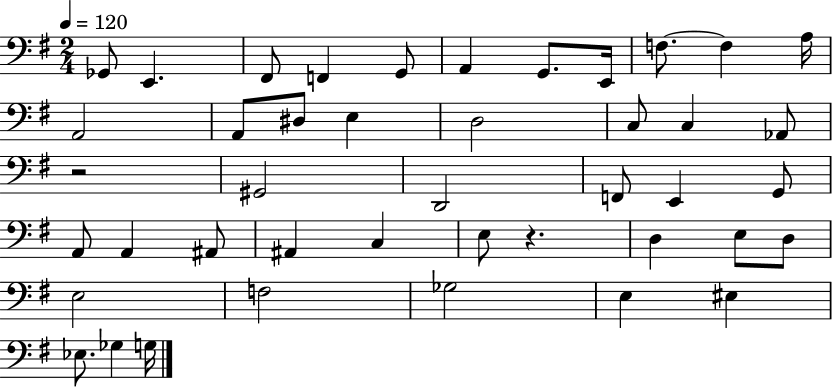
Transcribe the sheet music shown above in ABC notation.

X:1
T:
M:2/4
L:1/8
Q:1/4=120
K:G clef=bass
_G,, E,,3 | F,, =F,,2 G,, | A,,2 G,,3/2 E,,/2 | =F,3/2- =F,2 A,/2 |
A,,4 | A,, ^D, E,2 | D,4 | C, C,2 _A,, |
z4 | ^G,,4 | D,,4 | =F,, E,,2 G,, |
A,, A,,2 ^A,, | ^A,,2 C,2 | E, z3 | D,2 E, D, |
E,4 | =F,4 | _G,4 | E,2 ^E,2 |
_E,3/2 _G,2 =G,/2 |]